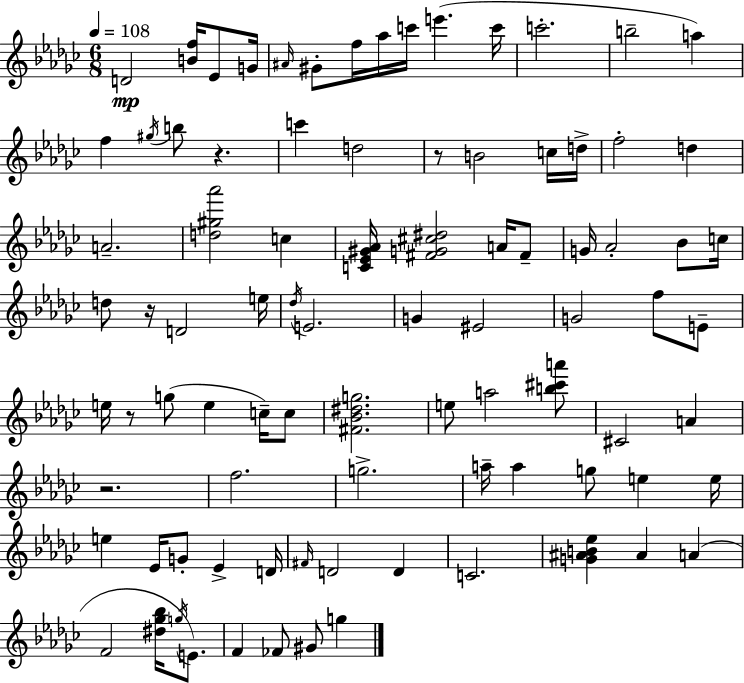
{
  \clef treble
  \numericTimeSignature
  \time 6/8
  \key ees \minor
  \tempo 4 = 108
  d'2\mp <b' f''>16 ees'8 g'16 | \grace { ais'16 } gis'8-. f''16 aes''16 c'''16 e'''4.( c'''16 | c'''2.-. | b''2-- a''4) | \break f''4 \acciaccatura { gis''16 } b''8 r4. | c'''4 d''2 | r8 b'2 c''16 d''16-> | f''2-. d''4 | \break a'2.-- | <d'' gis'' aes'''>2 c''4 | <c' ees' gis' aes'>16 <fis' g' cis'' dis''>2 a'16 fis'8-- | g'16 aes'2-. bes'8 c''16 | \break d''8 r16 d'2 e''16 | \acciaccatura { des''16 } e'2. | g'4 eis'2 | g'2 f''8 e'8-- | \break e''16 r8 g''8( e''4 c''16--) c''8 | <fis' bes' dis'' g''>2. | e''8 a''2 <b'' cis''' a'''>8 | cis'2 a'4 | \break r2. | f''2. | g''2.-> | a''16-- a''4 g''8 e''4 e''16 | \break e''4 ees'16 g'8-. ees'4-> d'16 | \grace { fis'16 } d'2 d'4 | c'2. | <g' ais' b' ees''>4 ais'4 a'4( | \break f'2 <dis'' ges'' bes''>16 \acciaccatura { g''16 } e'8.) | f'4 fes'8 gis'8 g''4 | \bar "|."
}